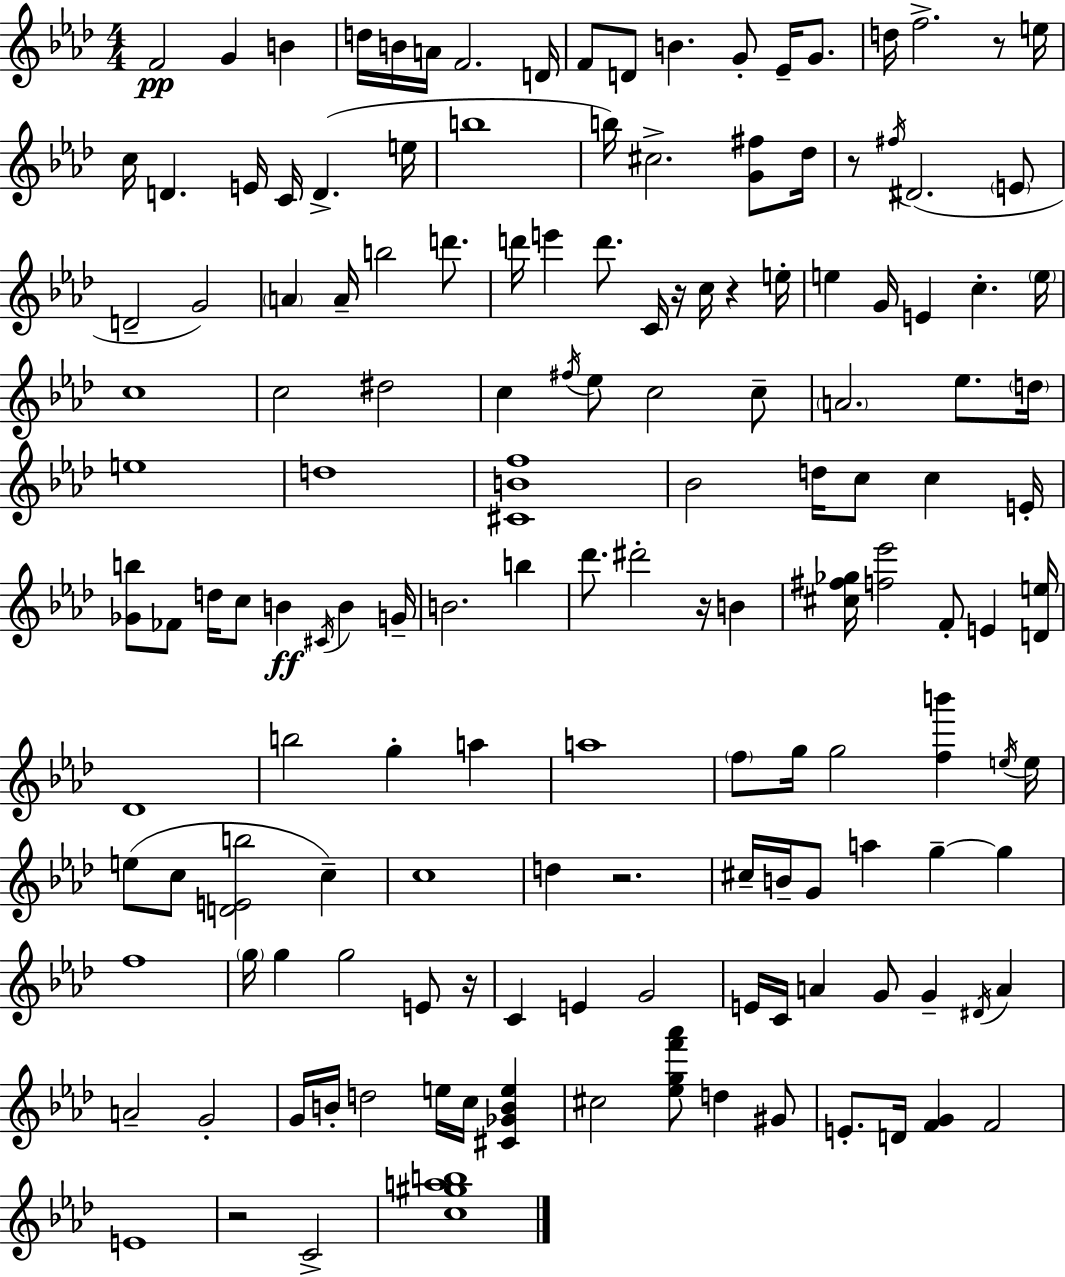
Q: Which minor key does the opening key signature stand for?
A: F minor